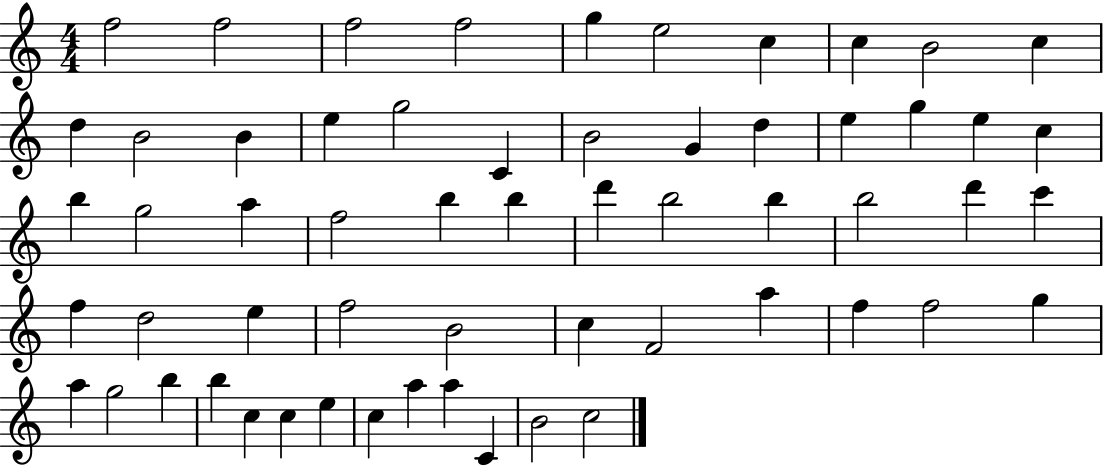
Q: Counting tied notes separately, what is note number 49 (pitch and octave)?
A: B5